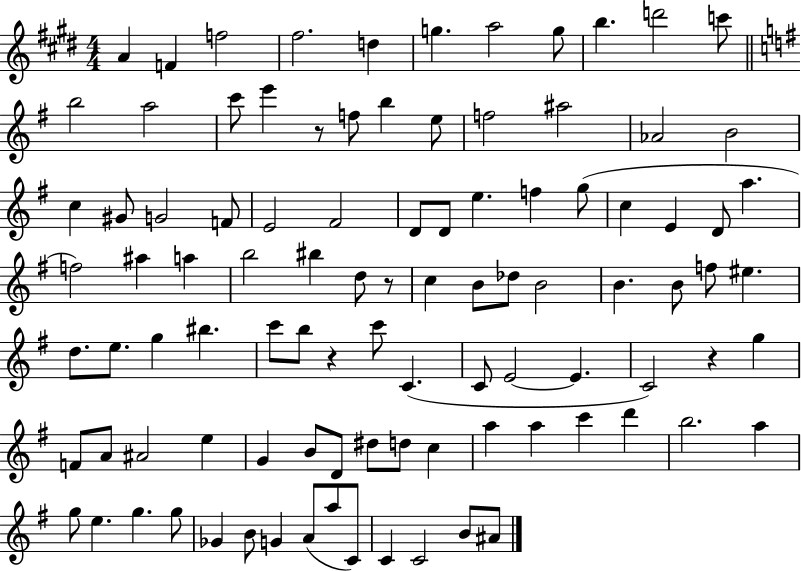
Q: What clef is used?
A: treble